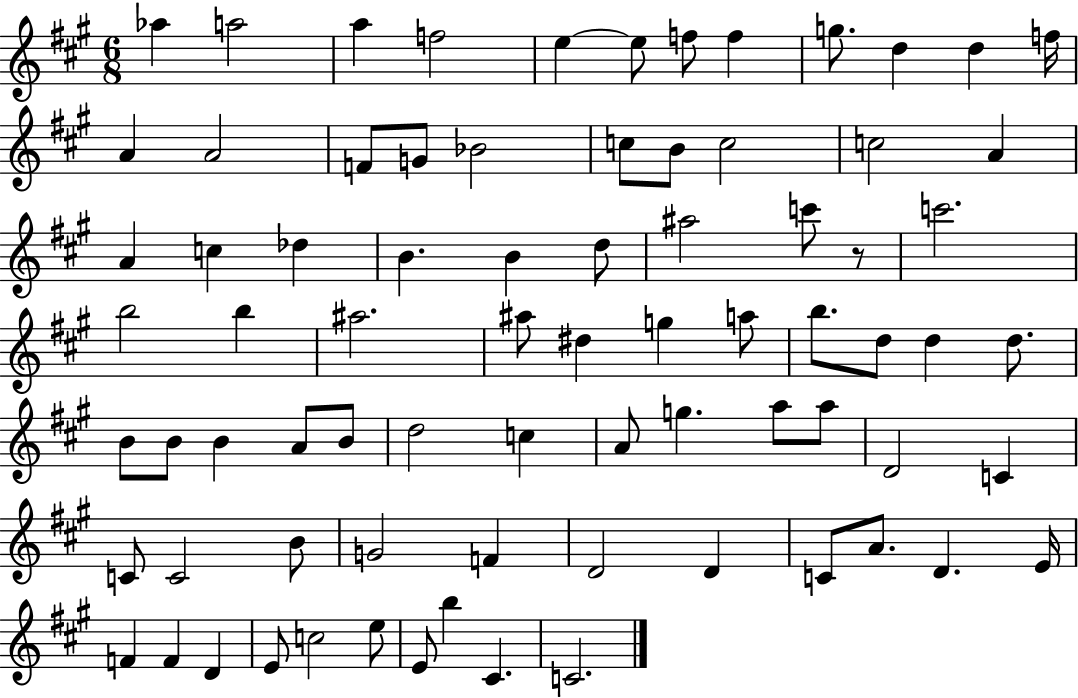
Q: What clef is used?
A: treble